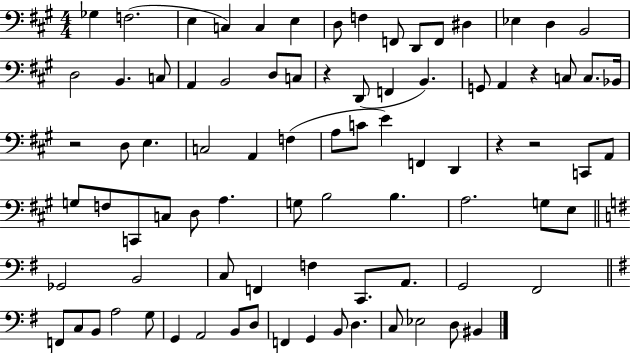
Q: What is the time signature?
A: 4/4